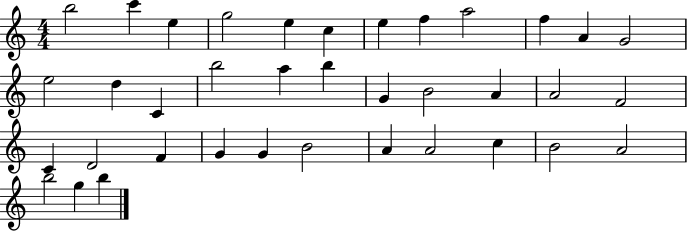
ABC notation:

X:1
T:
M:4/4
L:1/8
K:C
b4 c'2 e2 | g4 e2 c2 | e2 f2 a4 | f2 A2 G4 |
e4 d2 C2 | b4 a2 b2 | G2 B4 A2 | A4 F4 |
C2 D4 F2 | G2 G2 B4 | A2 A4 c2 | B4 A4 |
b4 g2 b2 |]